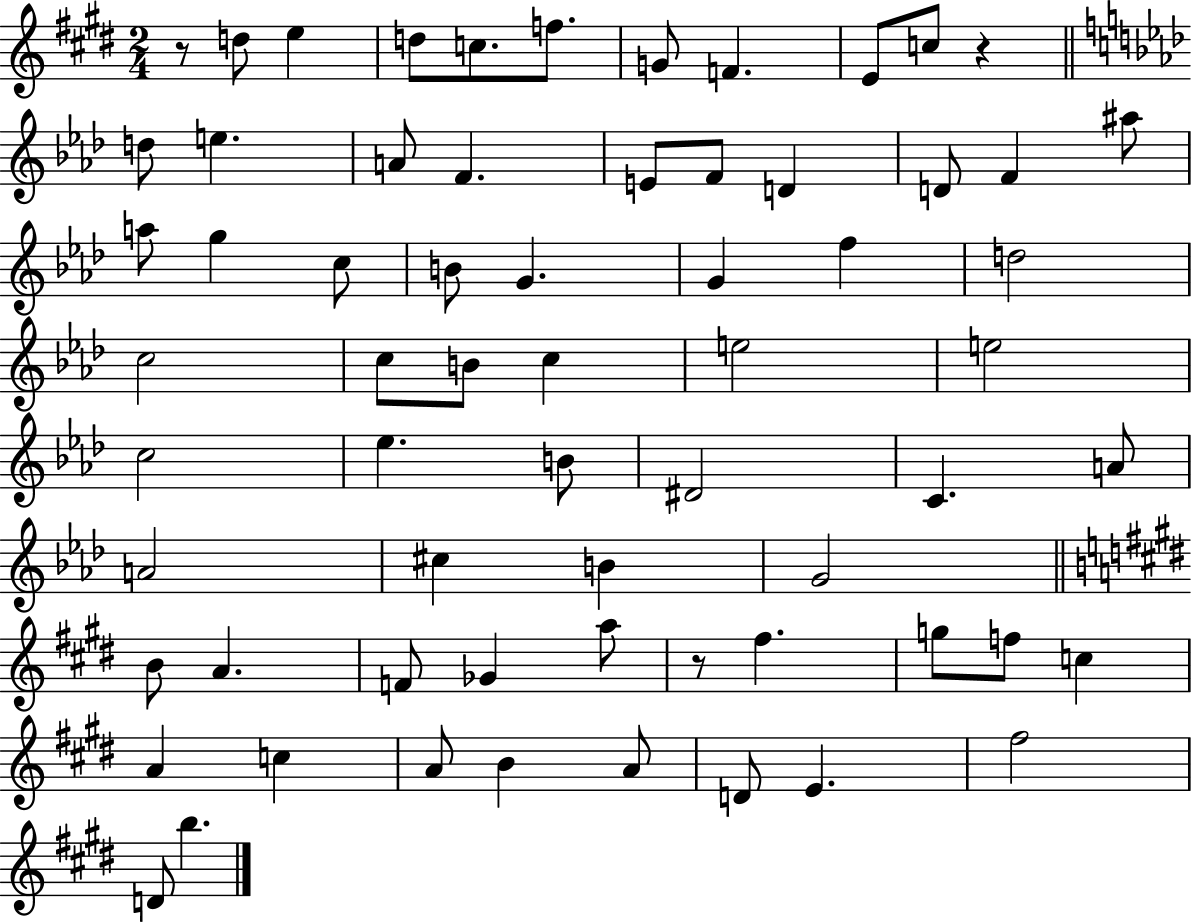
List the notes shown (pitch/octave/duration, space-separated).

R/e D5/e E5/q D5/e C5/e. F5/e. G4/e F4/q. E4/e C5/e R/q D5/e E5/q. A4/e F4/q. E4/e F4/e D4/q D4/e F4/q A#5/e A5/e G5/q C5/e B4/e G4/q. G4/q F5/q D5/h C5/h C5/e B4/e C5/q E5/h E5/h C5/h Eb5/q. B4/e D#4/h C4/q. A4/e A4/h C#5/q B4/q G4/h B4/e A4/q. F4/e Gb4/q A5/e R/e F#5/q. G5/e F5/e C5/q A4/q C5/q A4/e B4/q A4/e D4/e E4/q. F#5/h D4/e B5/q.